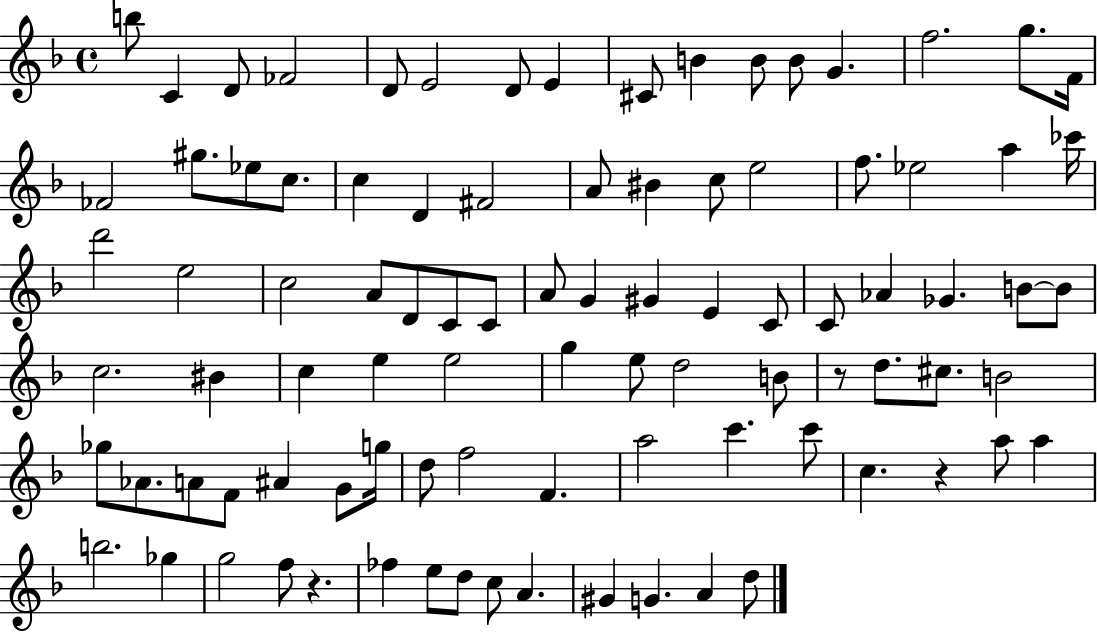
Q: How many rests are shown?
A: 3